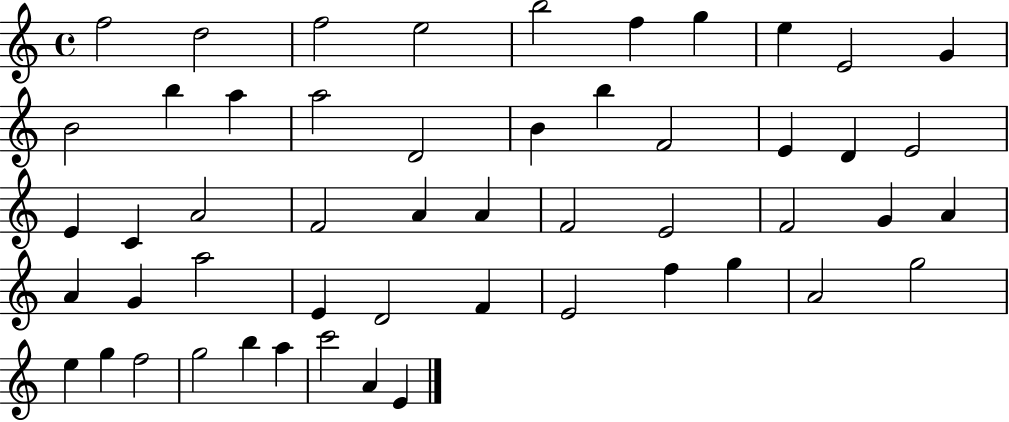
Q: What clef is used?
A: treble